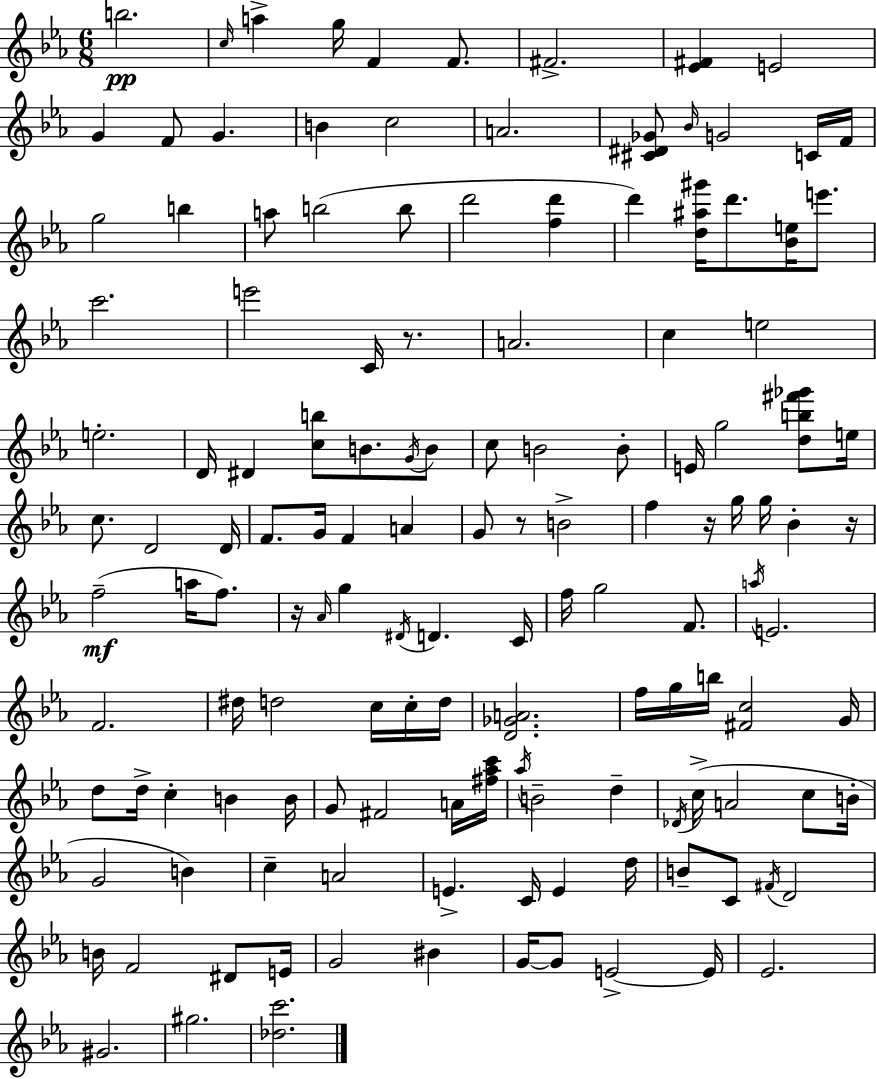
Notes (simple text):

B5/h. {C5/s} A5/q G5/s F4/q F4/e. F#4/h. [Eb4,F#4]/q E4/h G4/q F4/e G4/q. B4/q C5/h A4/h. [C#4,D#4,Gb4]/e {Bb4/s} G4/h C4/s F4/s G5/h B5/q A5/e B5/h B5/e D6/h [F5,D6]/q D6/q [D5,A#5,G#6]/s D6/e. [Bb4,E5]/s E6/e. C6/h. E6/h C4/s R/e. A4/h. C5/q E5/h E5/h. D4/s D#4/q [C5,B5]/e B4/e. {G4/s} B4/e C5/e B4/h B4/e E4/s G5/h [D5,B5,F#6,Gb6]/e E5/s C5/e. D4/h D4/s F4/e. G4/s F4/q A4/q G4/e R/e B4/h F5/q R/s G5/s G5/s Bb4/q R/s F5/h A5/s F5/e. R/s {Ab4/s} G5/q {D#4/s} D4/q. C4/s F5/s G5/h F4/e. {A5/s} E4/h. F4/h. D#5/s D5/h C5/s C5/s D5/s [D4,Gb4,A4]/h. F5/s G5/s B5/s [F#4,C5]/h G4/s D5/e D5/s C5/q B4/q B4/s G4/e F#4/h A4/s [F#5,Ab5,C6]/s {Ab5/s} B4/h D5/q {Db4/s} C5/s A4/h C5/e B4/s G4/h B4/q C5/q A4/h E4/q. C4/s E4/q D5/s B4/e C4/e {F#4/s} D4/h B4/s F4/h D#4/e E4/s G4/h B#4/q G4/s G4/e E4/h E4/s Eb4/h. G#4/h. G#5/h. [Db5,C6]/h.